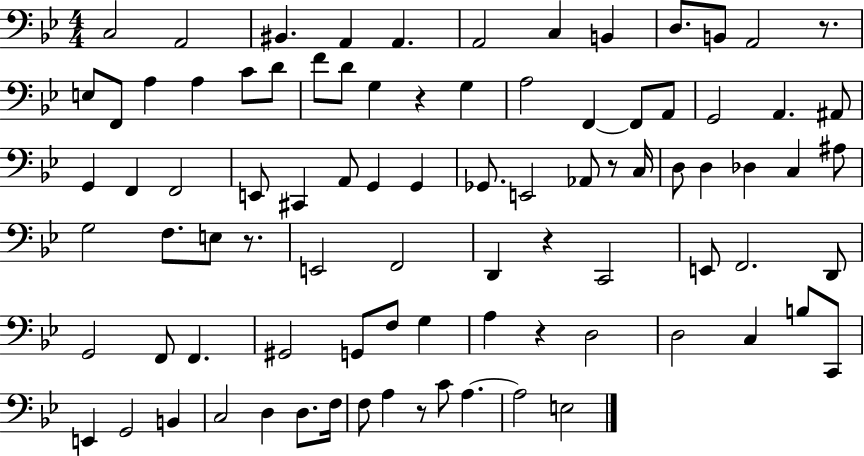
C3/h A2/h B#2/q. A2/q A2/q. A2/h C3/q B2/q D3/e. B2/e A2/h R/e. E3/e F2/e A3/q A3/q C4/e D4/e F4/e D4/e G3/q R/q G3/q A3/h F2/q F2/e A2/e G2/h A2/q. A#2/e G2/q F2/q F2/h E2/e C#2/q A2/e G2/q G2/q Gb2/e. E2/h Ab2/e R/e C3/s D3/e D3/q Db3/q C3/q A#3/e G3/h F3/e. E3/e R/e. E2/h F2/h D2/q R/q C2/h E2/e F2/h. D2/e G2/h F2/e F2/q. G#2/h G2/e F3/e G3/q A3/q R/q D3/h D3/h C3/q B3/e C2/e E2/q G2/h B2/q C3/h D3/q D3/e. F3/s F3/e A3/q R/e C4/e A3/q. A3/h E3/h